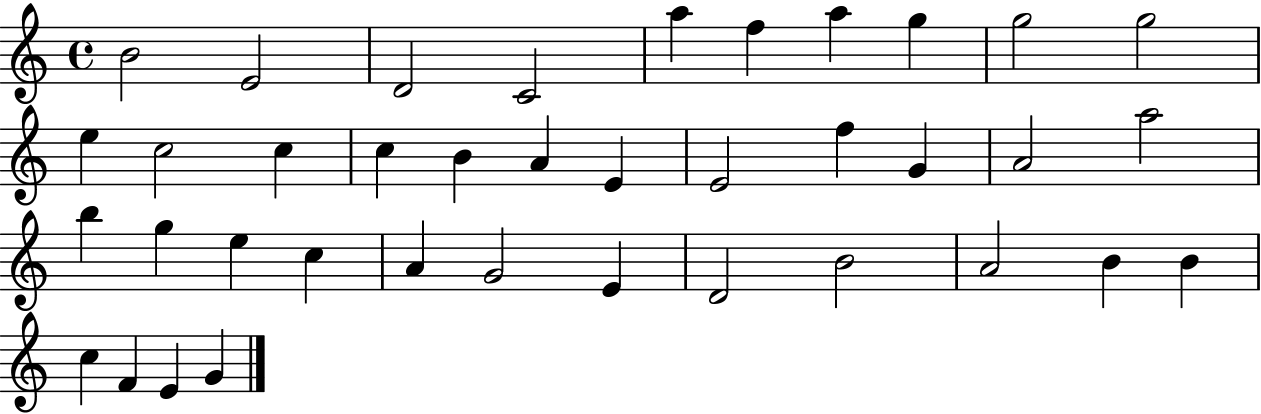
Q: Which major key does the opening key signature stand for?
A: C major